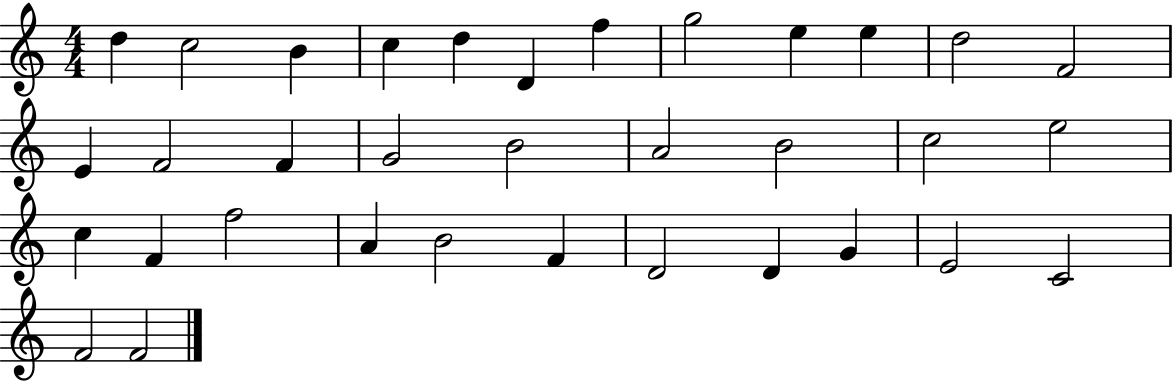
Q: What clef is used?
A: treble